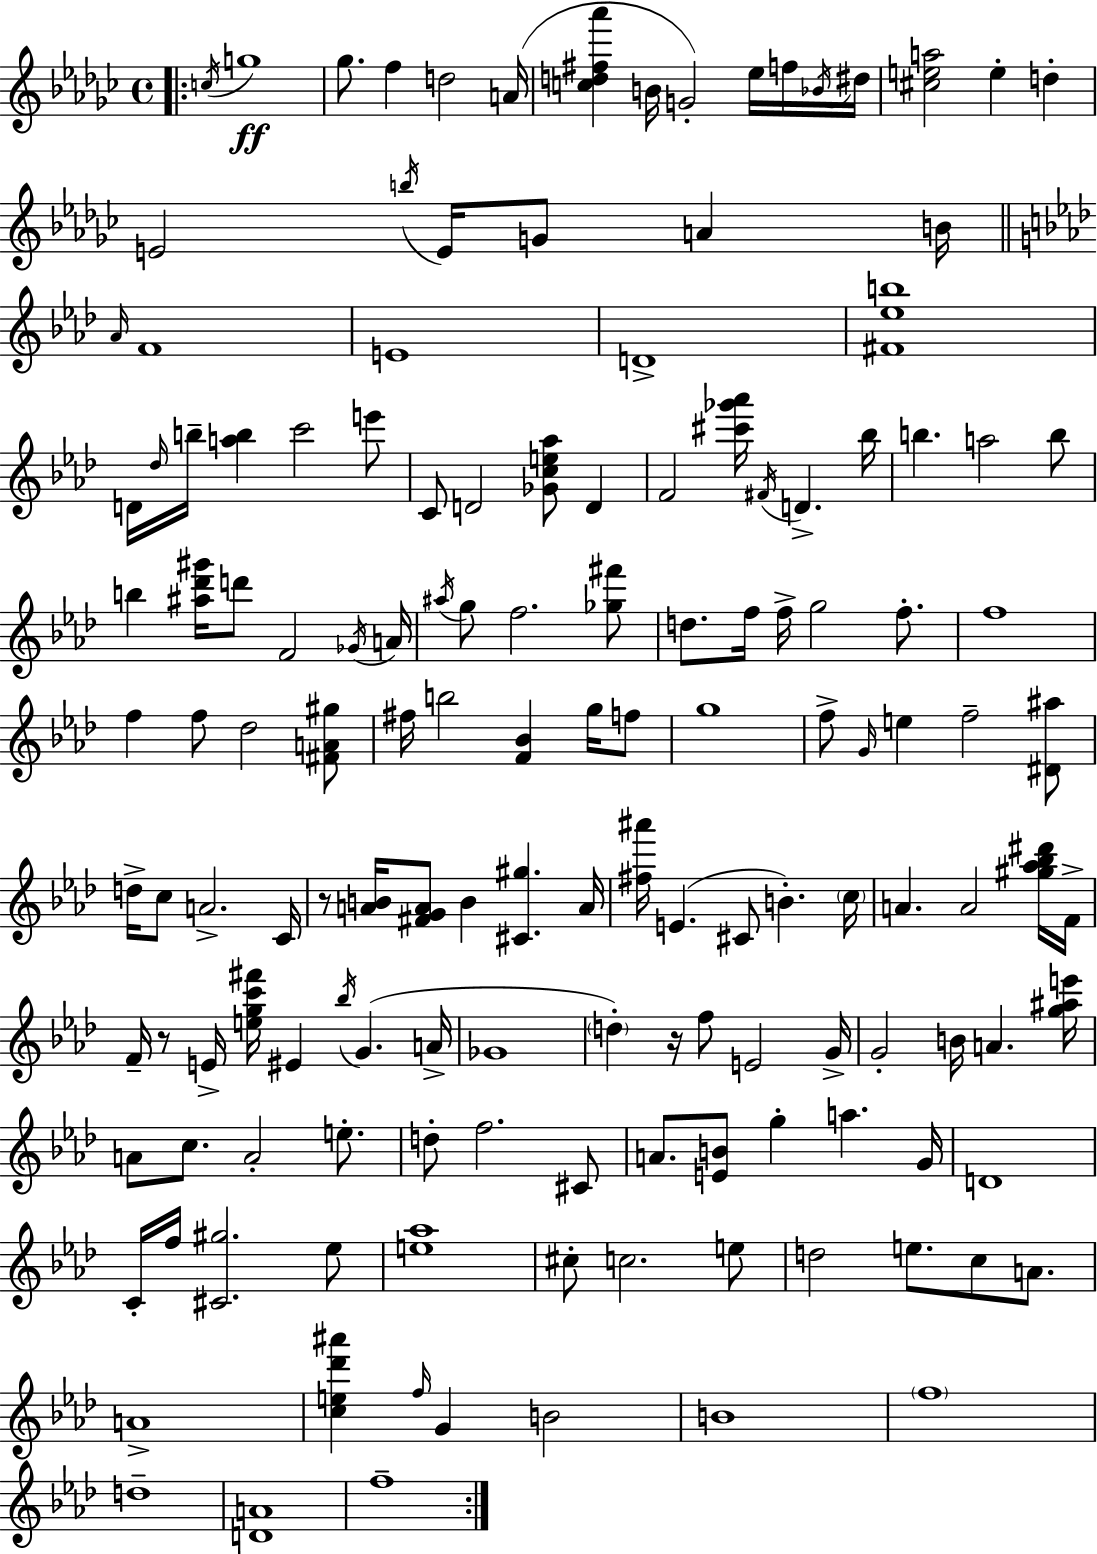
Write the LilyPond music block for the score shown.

{
  \clef treble
  \time 4/4
  \defaultTimeSignature
  \key ees \minor
  \repeat volta 2 { \bar ".|:" \acciaccatura { c''16 }\ff g''1 | ges''8. f''4 d''2 a'16( | <c'' d'' fis'' aes'''>4 b'16 g'2-.) ees''16 f''16 \acciaccatura { bes'16 } dis''16 | <cis'' e'' a''>2 e''4-. d''4-. | \break e'2 \acciaccatura { b''16 } e'16 g'8 a'4 b'16 | \bar "||" \break \key f \minor \grace { aes'16 } f'1 | e'1 | d'1-> | <fis' ees'' b''>1 | \break d'16 \grace { des''16 } b''16-- <a'' b''>4 c'''2 e'''8 | c'8 d'2 <ges' c'' e'' aes''>8 d'4 | f'2 <cis''' ges''' aes'''>16 \acciaccatura { fis'16 } d'4.-> bes''16 | b''4. a''2 b''8 | \break b''4 <ais'' des''' gis'''>16 d'''8 f'2 \acciaccatura { ges'16 } a'16 | \acciaccatura { ais''16 } g''8 f''2. <ges'' fis'''>8 | d''8. f''16 f''16-> g''2 f''8.-. | f''1 | \break f''4 f''8 des''2 <fis' a' gis''>8 | fis''16 b''2 <f' bes'>4 g''16 f''8 | g''1 | f''8-> \grace { g'16 } e''4 f''2-- <dis' ais''>8 | \break d''16-> c''8 a'2.-> c'16 | r8 <a' b'>16 <fis' g' a'>8 b'4 <cis' gis''>4. a'16 | <fis'' ais'''>16 e'4.( cis'8 b'4.-.) \parenthesize c''16 | a'4. a'2 <gis'' aes'' bes'' dis'''>16 f'16-> | \break f'16-- r8 e'16-> <e'' g'' c''' fis'''>16 eis'4 \acciaccatura { bes''16 } g'4.( a'16-> | ges'1 | \parenthesize d''4-.) r16 f''8 e'2 g'16-> | g'2-. b'16 a'4. <g'' ais'' e'''>16 | \break a'8 c''8. a'2-. e''8.-. | d''8-. f''2. cis'8 | a'8. <e' b'>8 g''4-. a''4. g'16 | d'1 | \break c'16-. f''16 <cis' gis''>2. ees''8 | <e'' aes''>1 | cis''8-. c''2. e''8 | d''2 e''8. c''8 a'8. | \break a'1-> | <c'' e'' des''' ais'''>4 \grace { f''16 } g'4 b'2 | b'1 | \parenthesize f''1 | \break d''1-- | <d' a'>1 | f''1-- | }
}